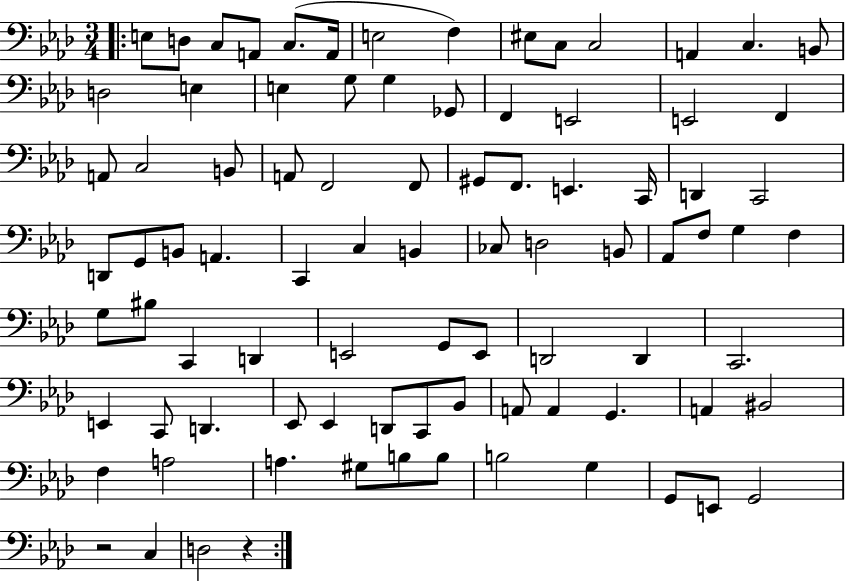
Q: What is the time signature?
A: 3/4